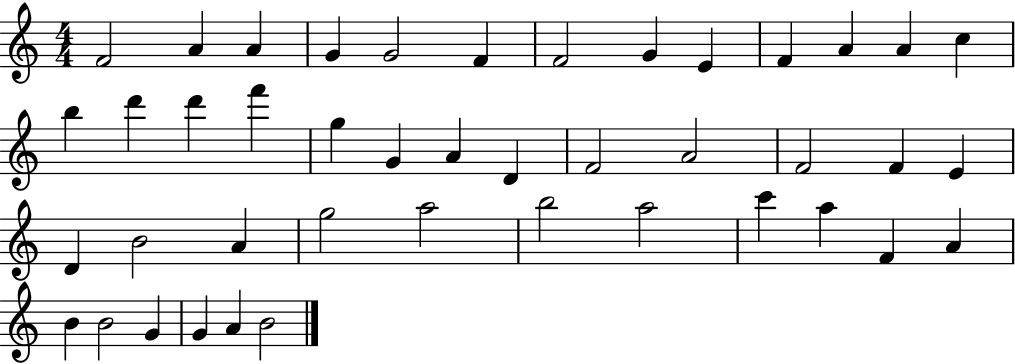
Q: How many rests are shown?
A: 0